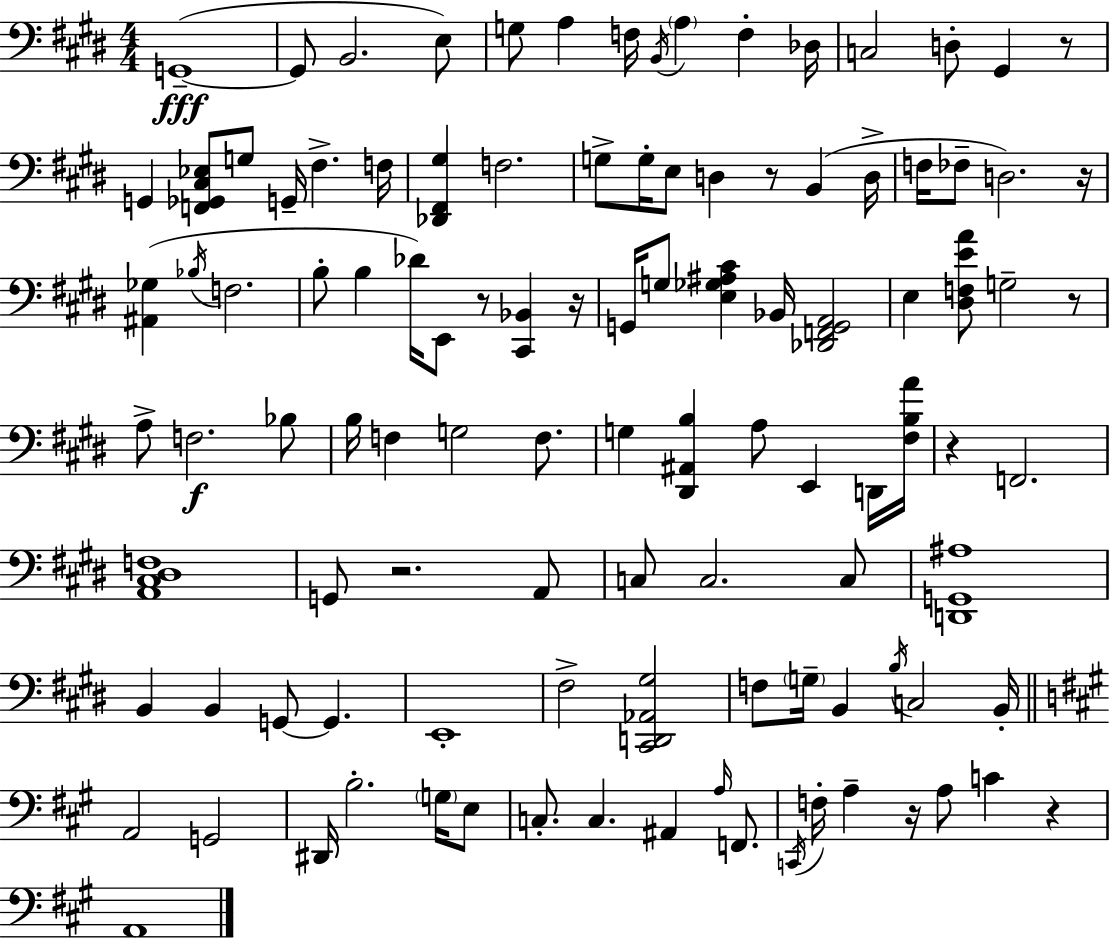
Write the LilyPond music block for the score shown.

{
  \clef bass
  \numericTimeSignature
  \time 4/4
  \key e \major
  g,1--~(\fff | g,8 b,2. e8) | g8 a4 f16 \acciaccatura { b,16 } \parenthesize a4 f4-. des16 | c2 d8-. gis,4 r8 | \break g,4 <f, ges, cis ees>8 g8 g,16-- fis4.-> f16 | <des, fis, gis>4 f2. | g8-> g16-. e8 d4 r8 b,4( d16-> | f16 fes8-- d2.) r16 | \break <ais, ges>4( \acciaccatura { bes16 } f2. | b8-. b4 des'16) e,8 r8 <cis, bes,>4 r16 | g,16 g8 <e ges ais cis'>4 bes,16 <des, f, g, a,>2 | e4 <dis f e' a'>8 g2-- r8 | \break a8-> f2.\f bes8 | b16 f4 g2 f8. | g4 <dis, ais, b>4 a8 e,4 d,16 <fis b a'>16 | r4 f,2. | \break <a, cis dis f>1 | g,8 r2. a,8 | c8 c2. c8 | <d, g, ais>1 | \break b,4 b,4 g,8~ g,4. | e,1-. | fis2-> <cis, d, aes, gis>2 | f8 \parenthesize g16-- b,4 \acciaccatura { b16 } c2 b,16-. | \break \bar "||" \break \key a \major a,2 g,2 | dis,16 b2.-. \parenthesize g16 e8 | c8.-. c4. ais,4 \grace { a16 } f,8. | \acciaccatura { c,16 } f16-. a4-- r16 a8 c'4 r4 | \break a,1 | \bar "|."
}